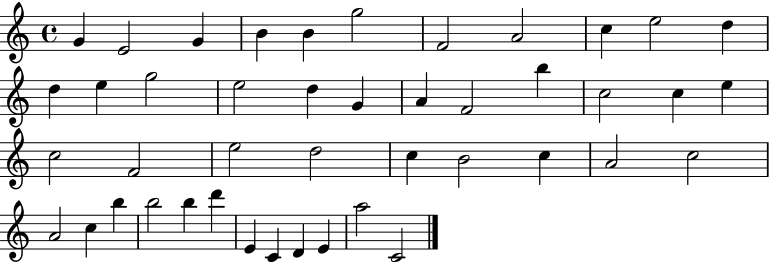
{
  \clef treble
  \time 4/4
  \defaultTimeSignature
  \key c \major
  g'4 e'2 g'4 | b'4 b'4 g''2 | f'2 a'2 | c''4 e''2 d''4 | \break d''4 e''4 g''2 | e''2 d''4 g'4 | a'4 f'2 b''4 | c''2 c''4 e''4 | \break c''2 f'2 | e''2 d''2 | c''4 b'2 c''4 | a'2 c''2 | \break a'2 c''4 b''4 | b''2 b''4 d'''4 | e'4 c'4 d'4 e'4 | a''2 c'2 | \break \bar "|."
}